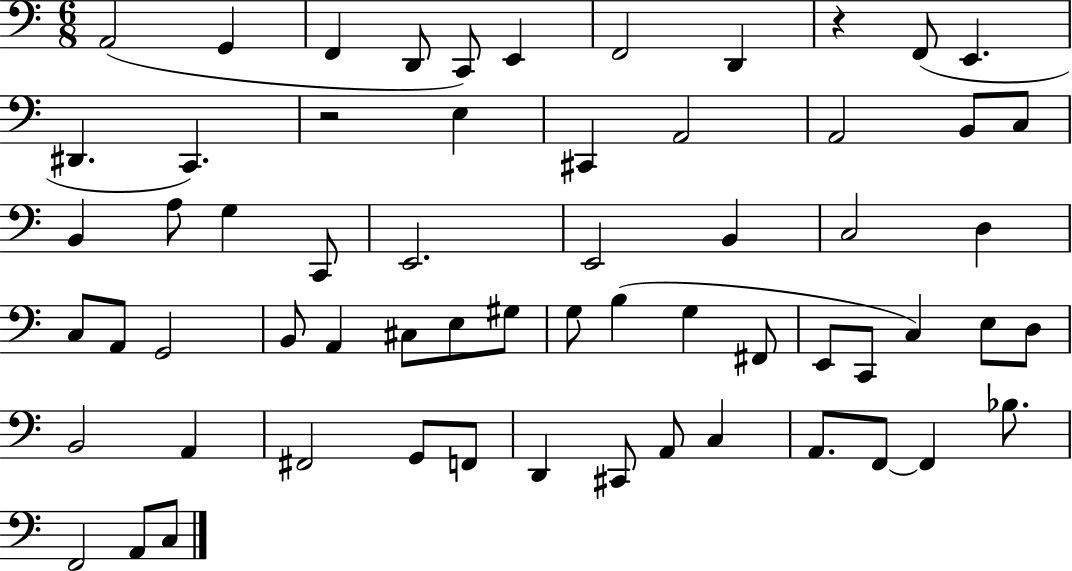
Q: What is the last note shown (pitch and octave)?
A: C3